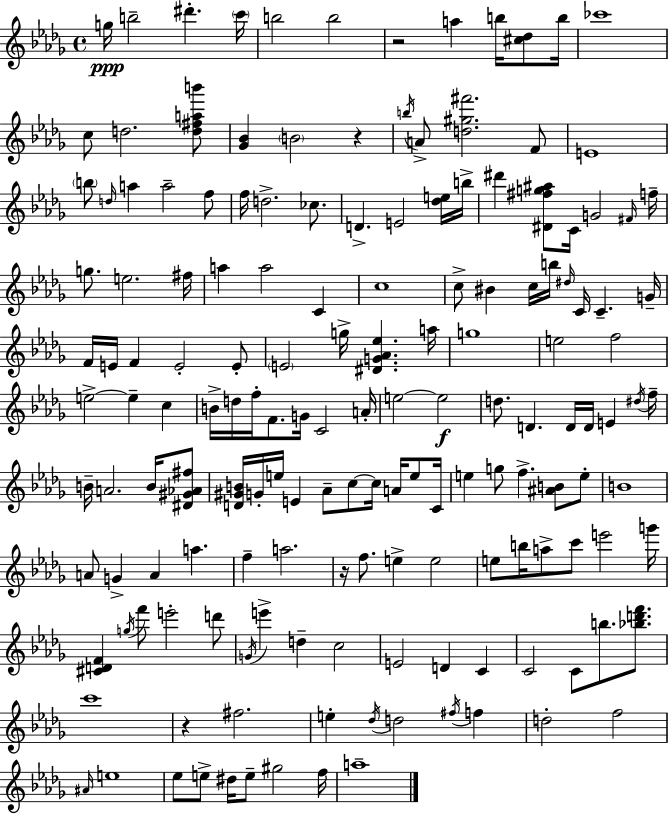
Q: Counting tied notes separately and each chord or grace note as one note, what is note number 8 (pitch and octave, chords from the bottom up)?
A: B5